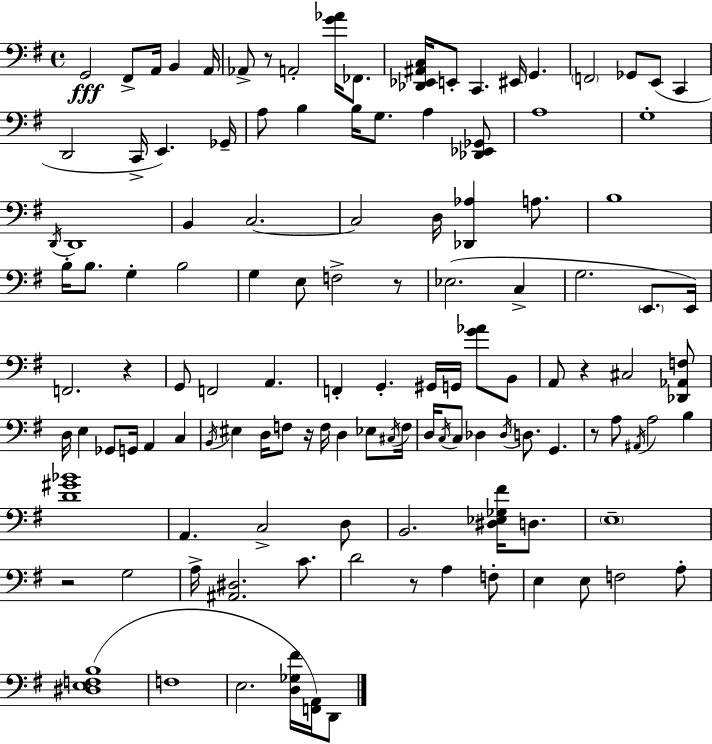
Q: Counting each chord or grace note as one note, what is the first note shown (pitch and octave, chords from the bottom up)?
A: G2